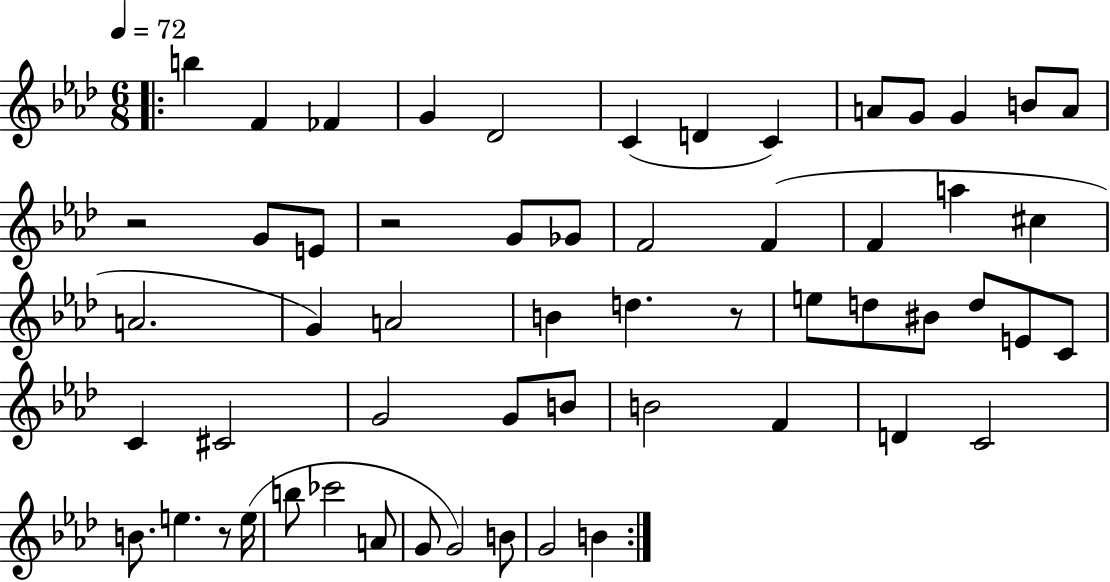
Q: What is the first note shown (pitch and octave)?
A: B5